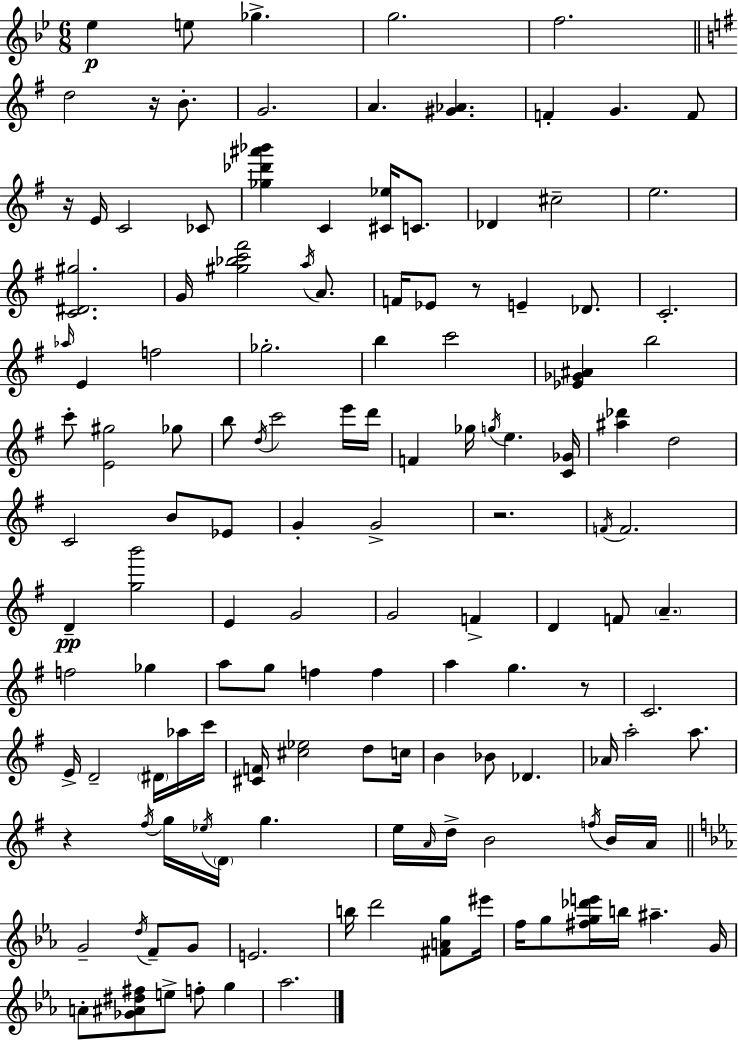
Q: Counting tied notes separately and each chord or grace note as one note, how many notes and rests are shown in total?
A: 135